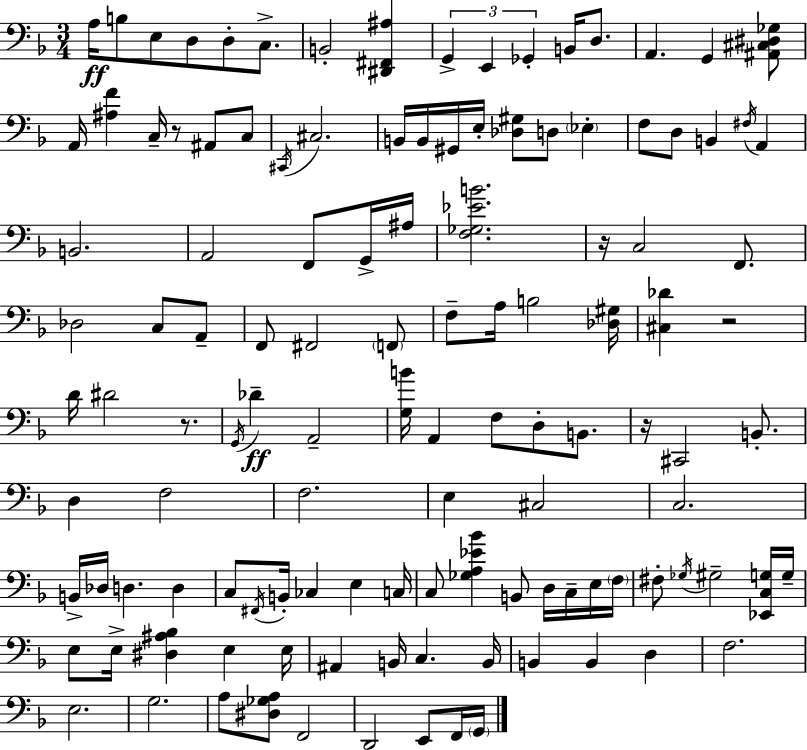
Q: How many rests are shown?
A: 5